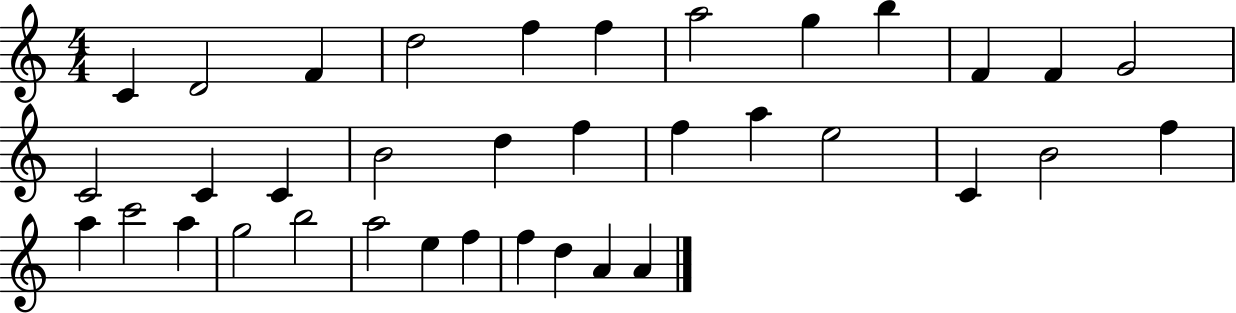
{
  \clef treble
  \numericTimeSignature
  \time 4/4
  \key c \major
  c'4 d'2 f'4 | d''2 f''4 f''4 | a''2 g''4 b''4 | f'4 f'4 g'2 | \break c'2 c'4 c'4 | b'2 d''4 f''4 | f''4 a''4 e''2 | c'4 b'2 f''4 | \break a''4 c'''2 a''4 | g''2 b''2 | a''2 e''4 f''4 | f''4 d''4 a'4 a'4 | \break \bar "|."
}